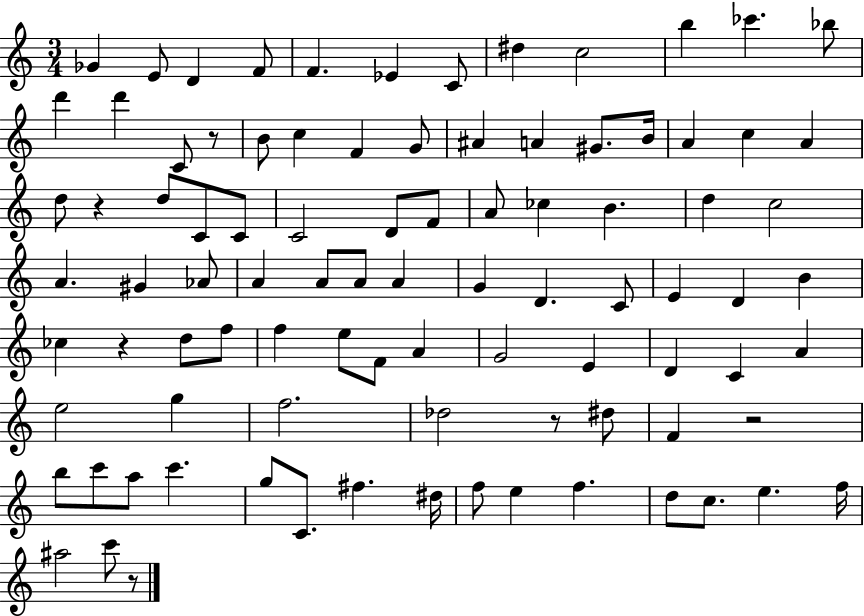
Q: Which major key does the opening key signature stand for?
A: C major